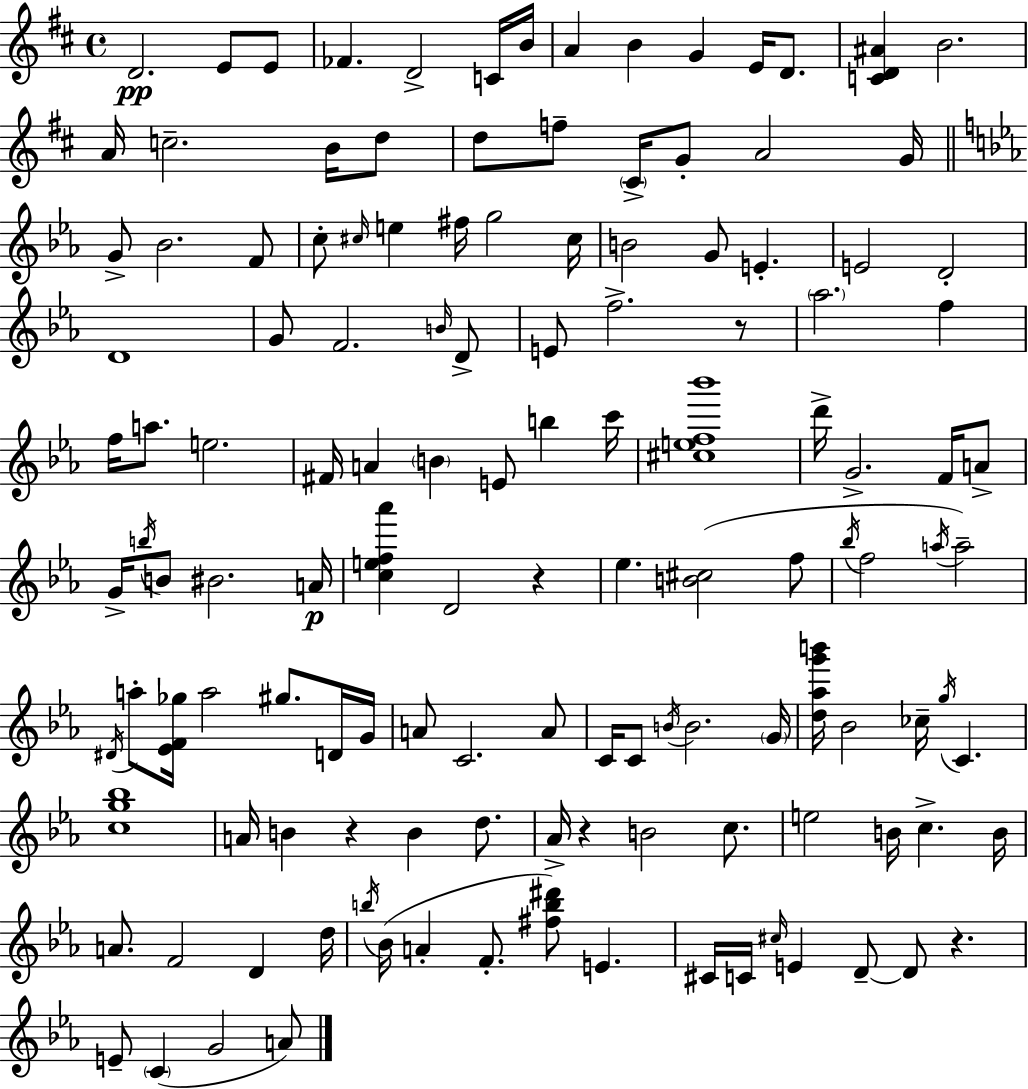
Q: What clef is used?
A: treble